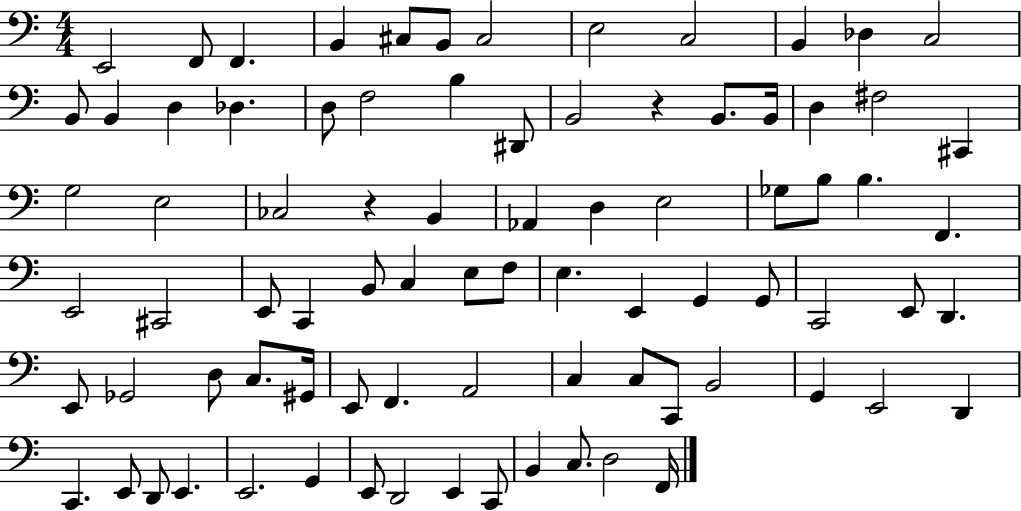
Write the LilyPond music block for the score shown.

{
  \clef bass
  \numericTimeSignature
  \time 4/4
  \key c \major
  e,2 f,8 f,4. | b,4 cis8 b,8 cis2 | e2 c2 | b,4 des4 c2 | \break b,8 b,4 d4 des4. | d8 f2 b4 dis,8 | b,2 r4 b,8. b,16 | d4 fis2 cis,4 | \break g2 e2 | ces2 r4 b,4 | aes,4 d4 e2 | ges8 b8 b4. f,4. | \break e,2 cis,2 | e,8 c,4 b,8 c4 e8 f8 | e4. e,4 g,4 g,8 | c,2 e,8 d,4. | \break e,8 ges,2 d8 c8. gis,16 | e,8 f,4. a,2 | c4 c8 c,8 b,2 | g,4 e,2 d,4 | \break c,4. e,8 d,8 e,4. | e,2. g,4 | e,8 d,2 e,4 c,8 | b,4 c8. d2 f,16 | \break \bar "|."
}